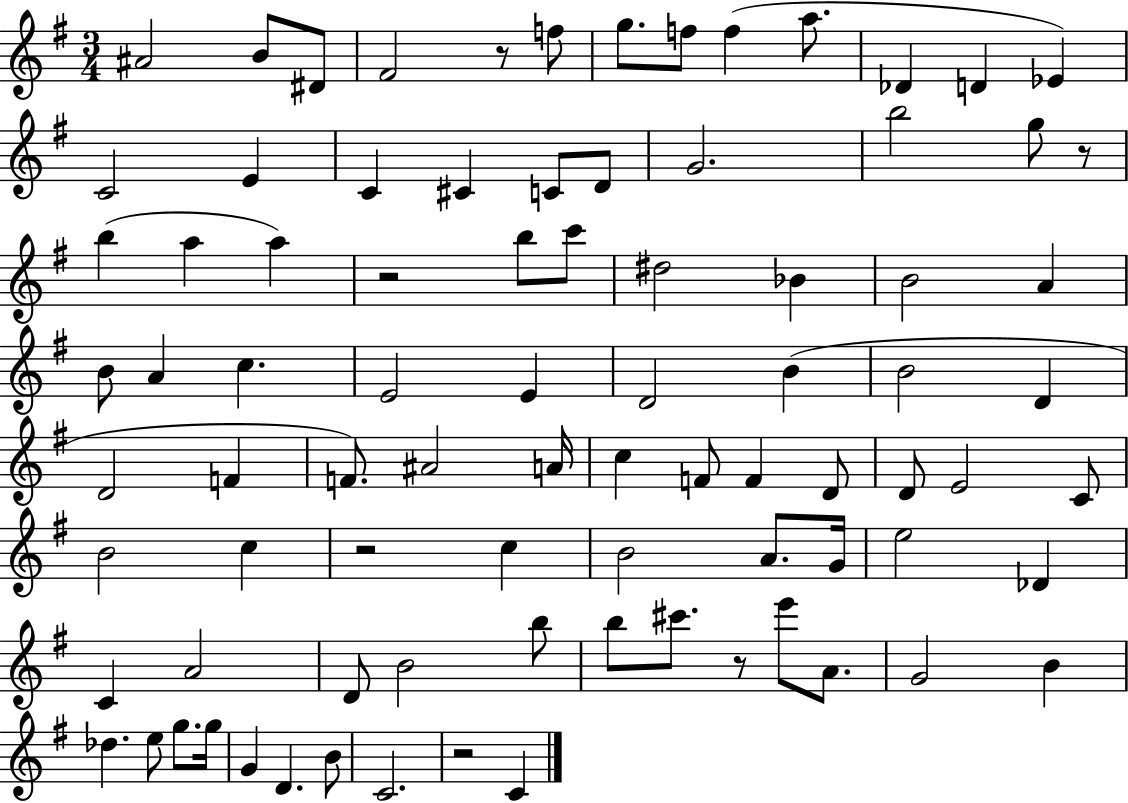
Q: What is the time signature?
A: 3/4